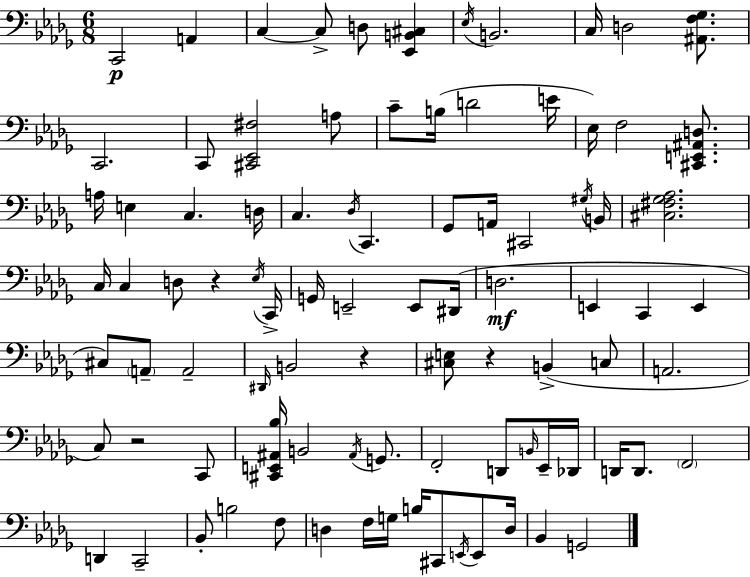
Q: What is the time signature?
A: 6/8